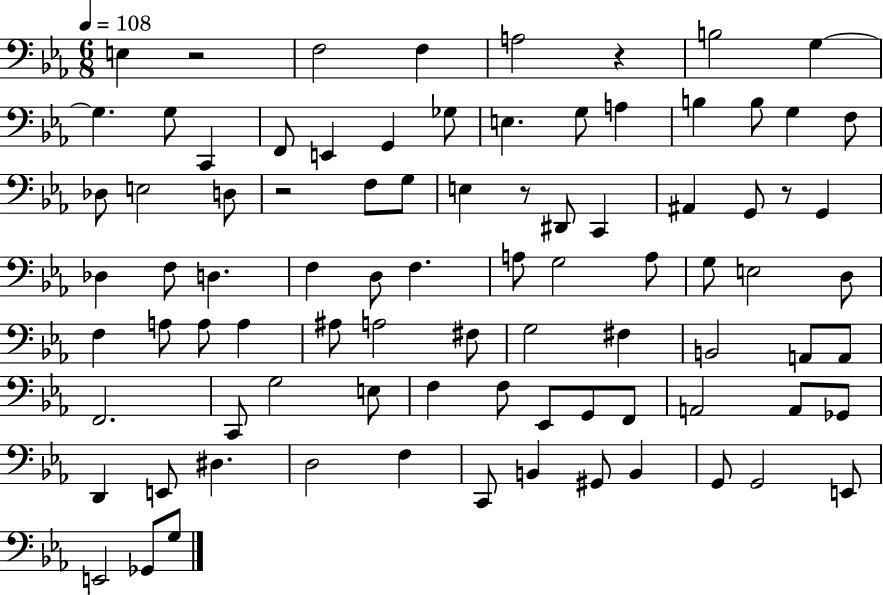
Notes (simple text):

E3/q R/h F3/h F3/q A3/h R/q B3/h G3/q G3/q. G3/e C2/q F2/e E2/q G2/q Gb3/e E3/q. G3/e A3/q B3/q B3/e G3/q F3/e Db3/e E3/h D3/e R/h F3/e G3/e E3/q R/e D#2/e C2/q A#2/q G2/e R/e G2/q Db3/q F3/e D3/q. F3/q D3/e F3/q. A3/e G3/h A3/e G3/e E3/h D3/e F3/q A3/e A3/e A3/q A#3/e A3/h F#3/e G3/h F#3/q B2/h A2/e A2/e F2/h. C2/e G3/h E3/e F3/q F3/e Eb2/e G2/e F2/e A2/h A2/e Gb2/e D2/q E2/e D#3/q. D3/h F3/q C2/e B2/q G#2/e B2/q G2/e G2/h E2/e E2/h Gb2/e G3/e